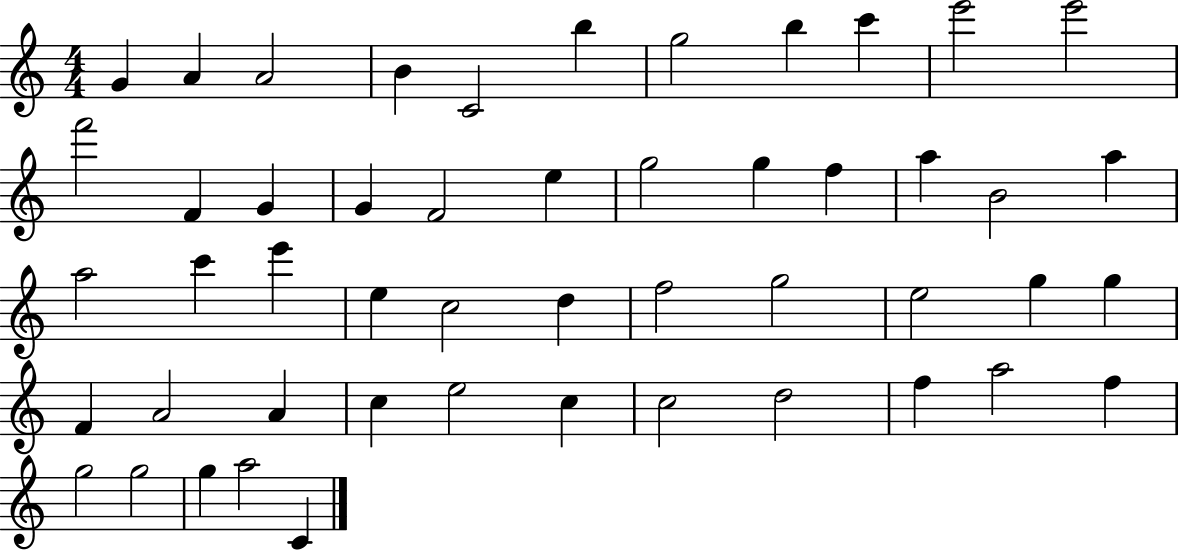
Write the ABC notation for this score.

X:1
T:
M:4/4
L:1/8
K:C
G2 A2 A4 | B2 C4 b2 | g4 b2 c'2 | e'4 e'4 |
f'4 F2 G2 | G2 F4 e2 | g4 g2 f2 | a2 B4 a2 |
a4 c'2 e'2 | e2 c4 d2 | f4 g4 | e4 g2 g2 |
F2 A4 A2 | c2 e4 c2 | c4 d4 | f2 a4 f2 |
g4 g4 | g2 a4 C2 |]